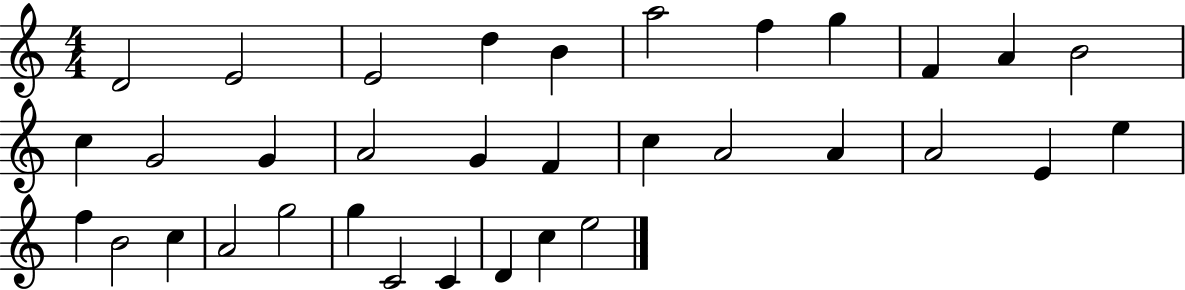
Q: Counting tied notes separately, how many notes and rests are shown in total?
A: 34